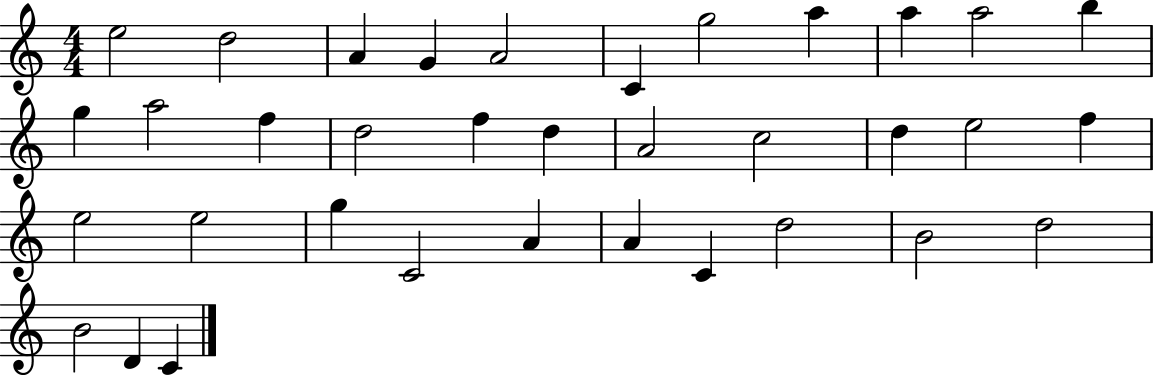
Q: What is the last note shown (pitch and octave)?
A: C4